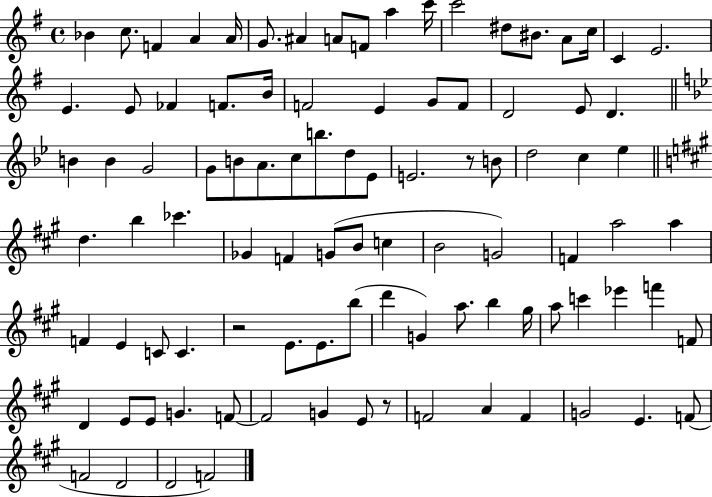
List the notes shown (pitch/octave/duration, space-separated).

Bb4/q C5/e. F4/q A4/q A4/s G4/e. A#4/q A4/e F4/e A5/q C6/s C6/h D#5/e B#4/e. A4/e C5/s C4/q E4/h. E4/q. E4/e Fb4/q F4/e. B4/s F4/h E4/q G4/e F4/e D4/h E4/e D4/q. B4/q B4/q G4/h G4/e B4/e A4/e. C5/e B5/e. D5/e Eb4/e E4/h. R/e B4/e D5/h C5/q Eb5/q D5/q. B5/q Cb6/q. Gb4/q F4/q G4/e B4/e C5/q B4/h G4/h F4/q A5/h A5/q F4/q E4/q C4/e C4/q. R/h E4/e. E4/e. B5/e D6/q G4/q A5/e. B5/q G#5/s A5/e C6/q Eb6/q F6/q F4/e D4/q E4/e E4/e G4/q. F4/e F4/h G4/q E4/e R/e F4/h A4/q F4/q G4/h E4/q. F4/e F4/h D4/h D4/h F4/h